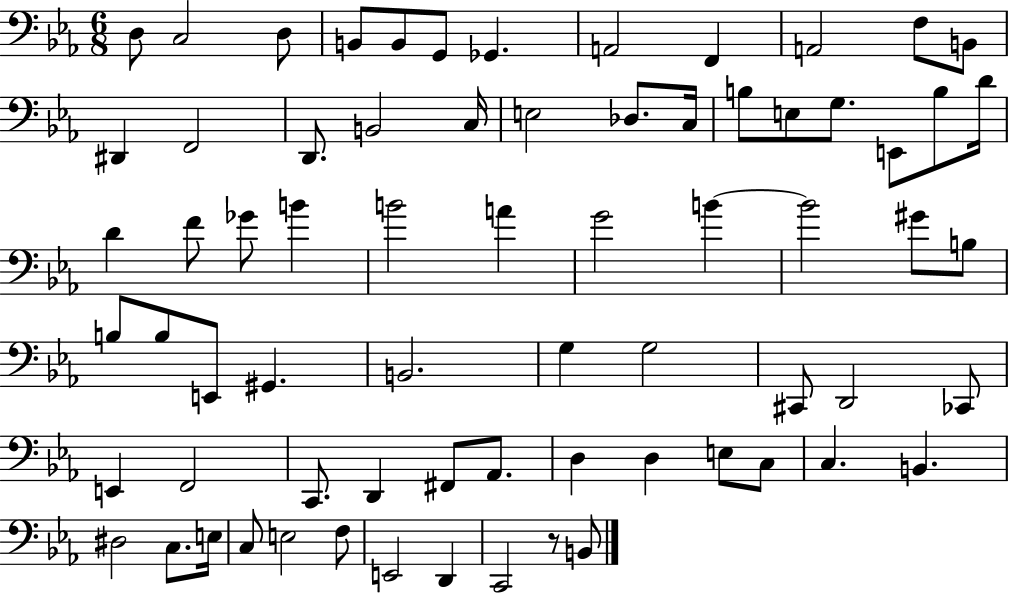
D3/e C3/h D3/e B2/e B2/e G2/e Gb2/q. A2/h F2/q A2/h F3/e B2/e D#2/q F2/h D2/e. B2/h C3/s E3/h Db3/e. C3/s B3/e E3/e G3/e. E2/e B3/e D4/s D4/q F4/e Gb4/e B4/q B4/h A4/q G4/h B4/q B4/h G#4/e B3/e B3/e B3/e E2/e G#2/q. B2/h. G3/q G3/h C#2/e D2/h Cb2/e E2/q F2/h C2/e. D2/q F#2/e Ab2/e. D3/q D3/q E3/e C3/e C3/q. B2/q. D#3/h C3/e. E3/s C3/e E3/h F3/e E2/h D2/q C2/h R/e B2/e